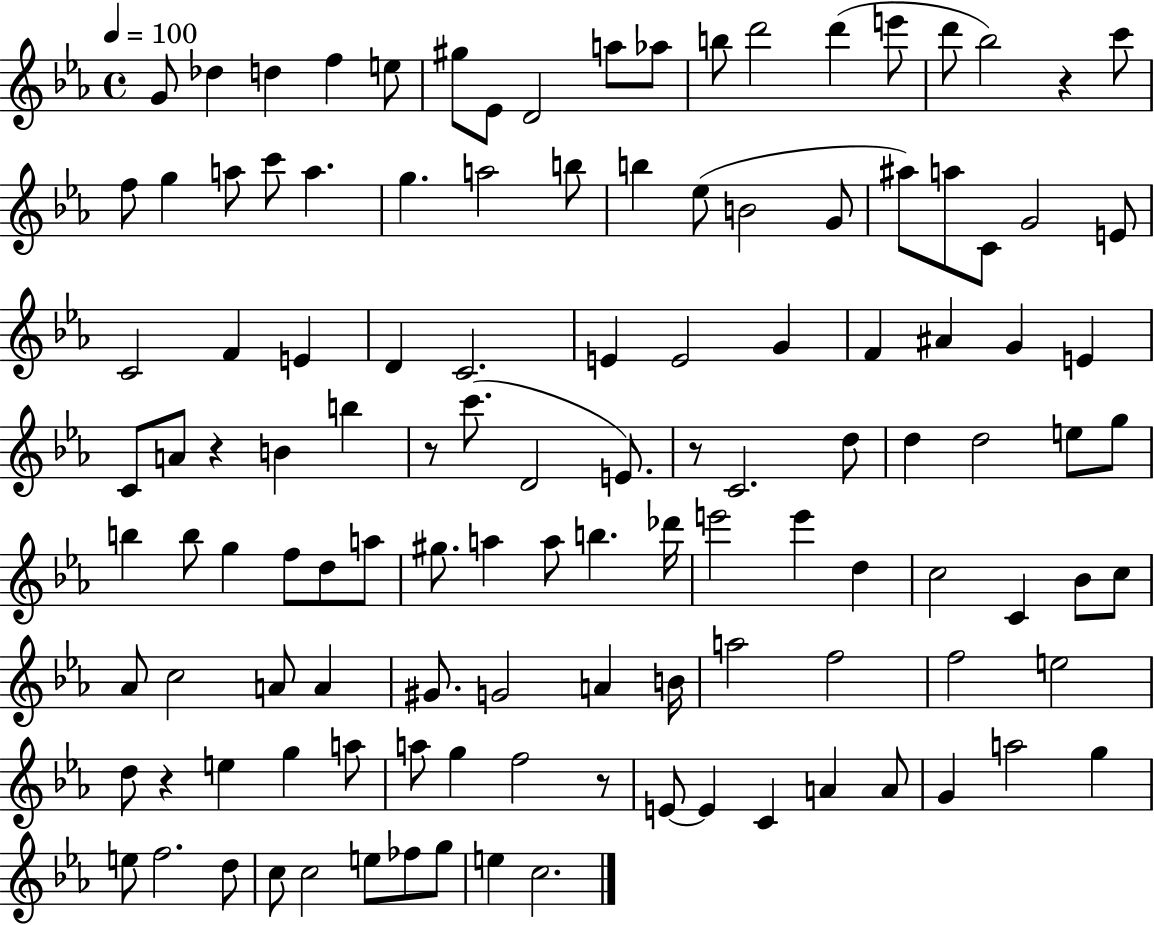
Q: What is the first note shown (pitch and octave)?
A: G4